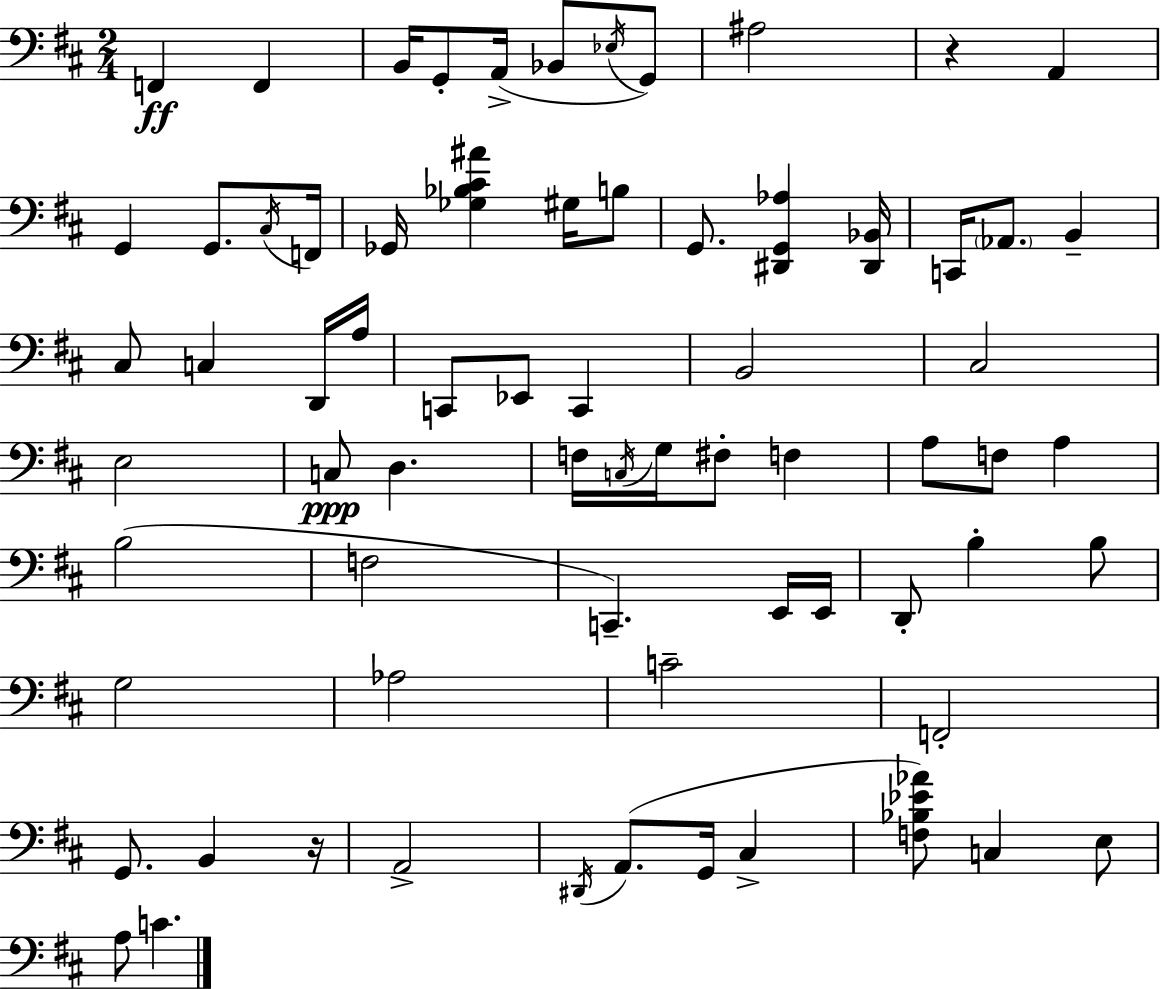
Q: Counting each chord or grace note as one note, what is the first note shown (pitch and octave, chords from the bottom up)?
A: F2